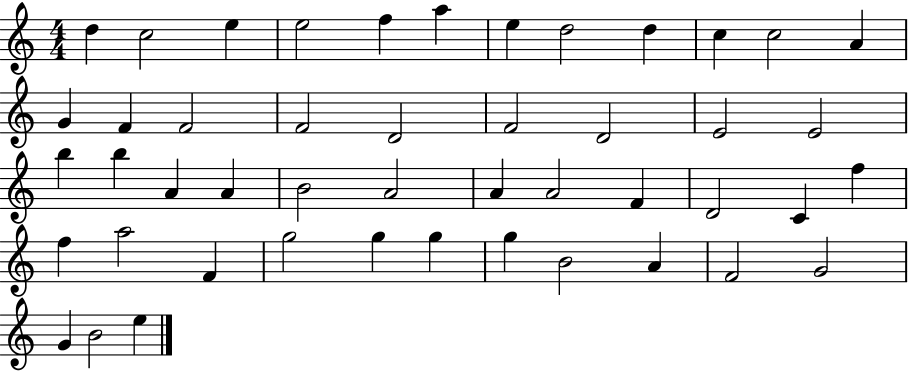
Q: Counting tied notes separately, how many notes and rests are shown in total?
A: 47